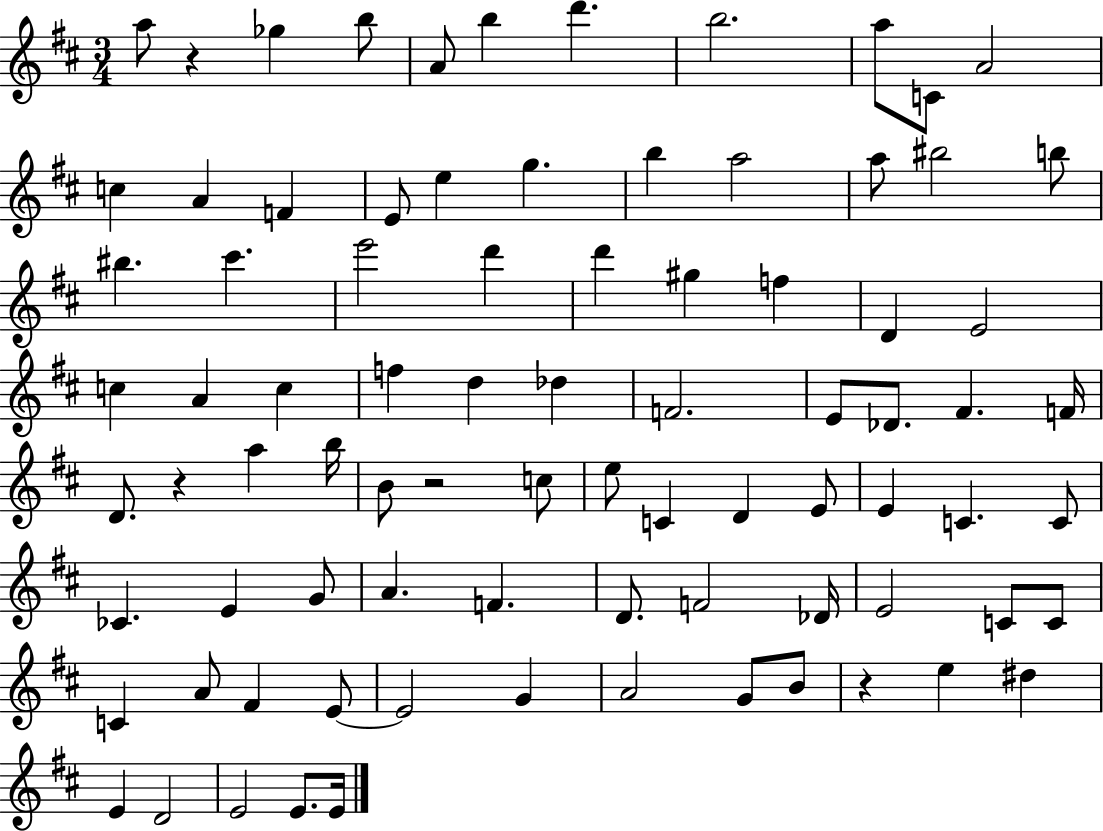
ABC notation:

X:1
T:
M:3/4
L:1/8
K:D
a z2 _g2 b | A b2 d'3 | b6 | a =C A4 |
=c2 A2 =F2 | E e2 g3 | b2 a4 | a ^b4 =b |
^b3 c'3 | e'4 d'2 | d'2 ^g2 =f2 | D2 E4 |
=c2 A2 =c2 | =f2 d2 _d2 | =F6 | E _D3/2 F3 =F/2 |
D3/2 z2 a2 b/2 | B z4 =c | e =C2 D2 E | E2 =C3 =C |
_C3 E2 G | A3 =F3 | D3/2 =F4 _D/2 | E4 =C =C |
=C2 A F2 E- | E4 G2 | A4 G B | z2 e2 ^d2 |
E2 D4 | E4 E3/2 E/2 |]